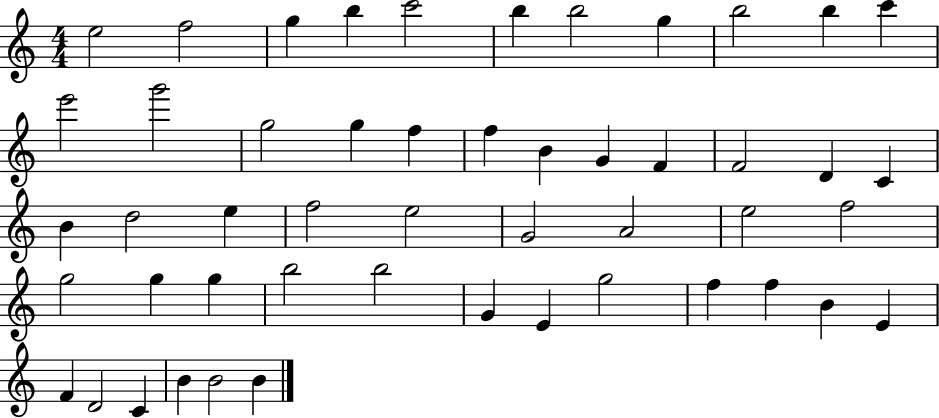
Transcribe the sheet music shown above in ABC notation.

X:1
T:
M:4/4
L:1/8
K:C
e4 f4 | g2 b2 c'4 | b2 b4 g2 | b4 b2 c'2 |
e'4 g'4 | g4 g2 f2 | f2 B2 G2 F2 | F4 D2 C2 |
B2 d4 e2 | f4 e4 | G4 A4 | e4 f4 |
g4 g2 g2 | b4 b4 | G2 E2 g4 | f2 f2 B2 E2 |
F2 D4 C2 | B2 B4 B2 |]